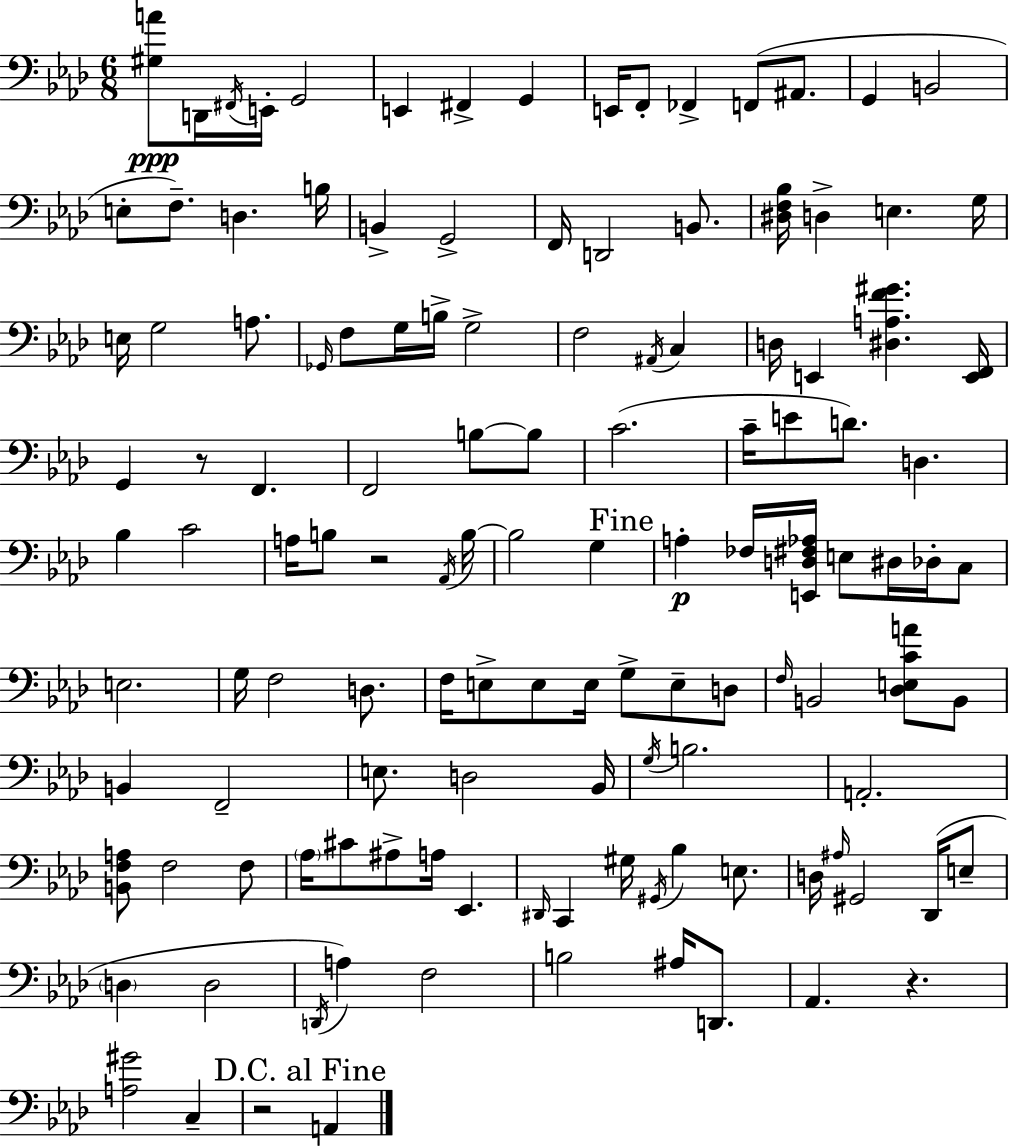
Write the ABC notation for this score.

X:1
T:
M:6/8
L:1/8
K:Ab clef=bass
!ppp![^G,=A] =D,,/2 {/^F,,/2} .=E,,/2 =G,,4 | =E,,2 !accent!^F,,2 G,,2 | =E,,/2 .F,, !accent!_F,,2 (=F,, ^A,,3/2 | G,,2 =B,,4 |
.=E, !tenuto!F,3/2) =D,3 =B,/2 | !accent!=B,,2 !accent!G,,4 | F,,/2 =D,,4 =B,,3/2 | [^D,F,B,]/2 !accent!=D,2 =E,3 G,/2 |
=E,/2 G,4 =A,3/2 | {_G,,/2} F, =G,/2 !accent!=B,/2 !accent!=G,4 | F,4 {/^A,,/2} C,2 | =D,/2 =E,,2 [^D,=A,F^G]3 [=E,,F,,]/2 |
G,,2 z F,,3 | F,,4 =B,- =B, | (C6 | !tenuto!C/2 =E =D3/2) =D,3 |
B,2 C4 | =A,/2 =B, z4 {/_A,,/2} =B,/2- | =B,4 G,2 "^Fine"| !p!.=A,2 _F,/2 [=E,,=D,^F,_A,]/2 =E, ^D,/2 ._D,/2 C, |
=E,6 | G,/2 F,4 =D,3/2 | F,/2 !accent!=E, =E, =E,/2 !accent!G, !tenuto!=E, =D, | {F,/2} =B,,4 [D,=E,C=A] =B,, |
=B,,2 !tenuto!F,,4 | =E,3/2 =D,4 B,,/2 | {/G,/2} =B,6 | .=A,,6 |
[=B,,F,=A,] F,4 F, | A,/2 ^C !accent!^A, =A,/2 E,,3 | {^D,,/2} C,,2 ^G,/2 {/^G,,/2} B,2 =E,3/2 | =D,/2 {^A,/2} ^G,,4 (_D,,/2 !tenuto!=E, |
=D,2 =D,4 | {/=D,,/2} =A,2) F,4 | =B,4 ^A,/2 =D,,3/2 | A,,3 z3 |
[=A,^G]4 !tenuto!C,2 | z4 =A,,2 "^D.C. al Fine"|]